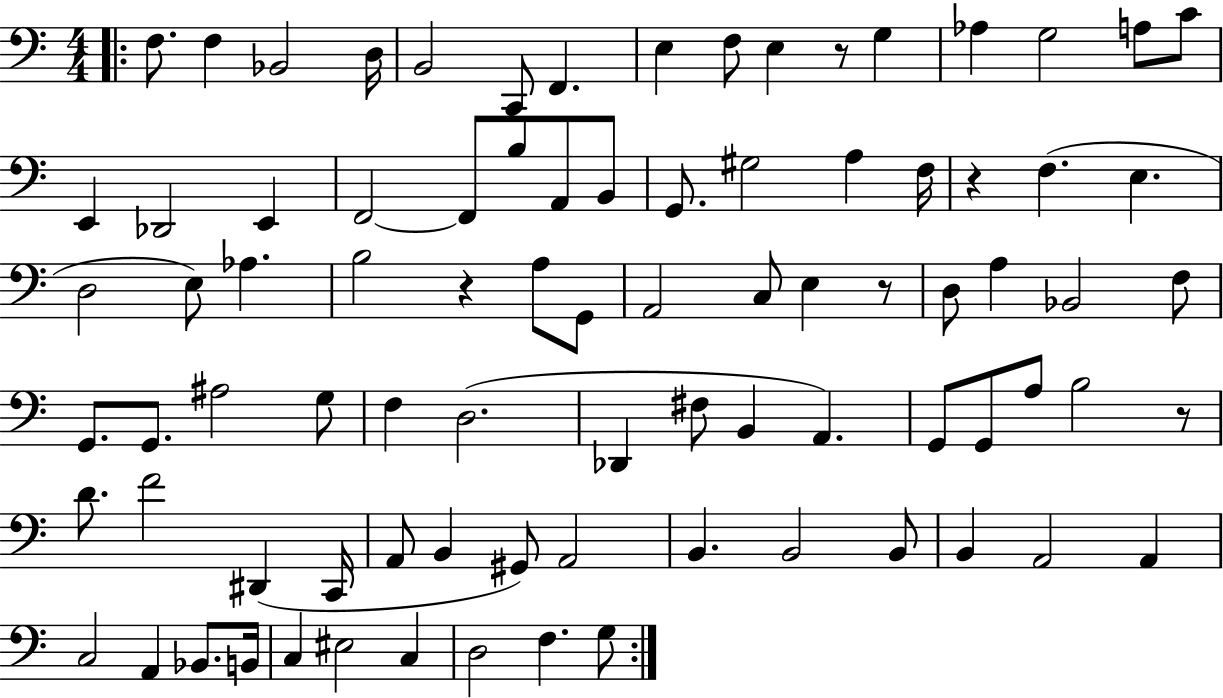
F3/e. F3/q Bb2/h D3/s B2/h C2/e F2/q. E3/q F3/e E3/q R/e G3/q Ab3/q G3/h A3/e C4/e E2/q Db2/h E2/q F2/h F2/e B3/e A2/e B2/e G2/e. G#3/h A3/q F3/s R/q F3/q. E3/q. D3/h E3/e Ab3/q. B3/h R/q A3/e G2/e A2/h C3/e E3/q R/e D3/e A3/q Bb2/h F3/e G2/e. G2/e. A#3/h G3/e F3/q D3/h. Db2/q F#3/e B2/q A2/q. G2/e G2/e A3/e B3/h R/e D4/e. F4/h D#2/q C2/s A2/e B2/q G#2/e A2/h B2/q. B2/h B2/e B2/q A2/h A2/q C3/h A2/q Bb2/e. B2/s C3/q E#3/h C3/q D3/h F3/q. G3/e